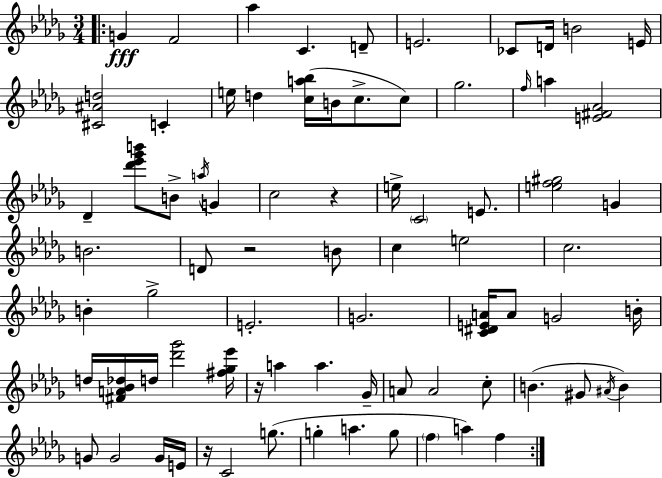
{
  \clef treble
  \numericTimeSignature
  \time 3/4
  \key bes \minor
  \repeat volta 2 { \bar ".|:" g'4\fff f'2 | aes''4 c'4. d'8-- | e'2. | ces'8 d'16 b'2 e'16 | \break <cis' ais' d''>2 c'4-. | e''16 d''4 <c'' a'' bes''>16( b'16 c''8.-> c''8) | ges''2. | \grace { f''16 } a''4 <e' fis' aes'>2 | \break des'4-- <des''' ees''' ges''' b'''>8 b'8-> \acciaccatura { a''16 } g'4 | c''2 r4 | e''16-> \parenthesize c'2 e'8. | <e'' f'' gis''>2 g'4 | \break b'2. | d'8 r2 b'8 | c''4 e''2 | c''2. | \break b'4-. ges''2-> | e'2.-. | g'2. | <c' dis' e' a'>16 a'8 g'2 b'16-. | \break d''16 <fis' a' bes' des''>16 d''16 <des''' ges'''>2 <fis'' ges'' ees'''>16 | r16 a''4 a''4. ges'16-- | a'8 a'2 c''8-. | b'4.( gis'8 \acciaccatura { ais'16 } b'4) | \break g'8 g'2 g'16 e'16 | r16 c'2 g''8.( | g''4-. a''4. g''8 | \parenthesize f''4 a''4) f''4 | \break }
}